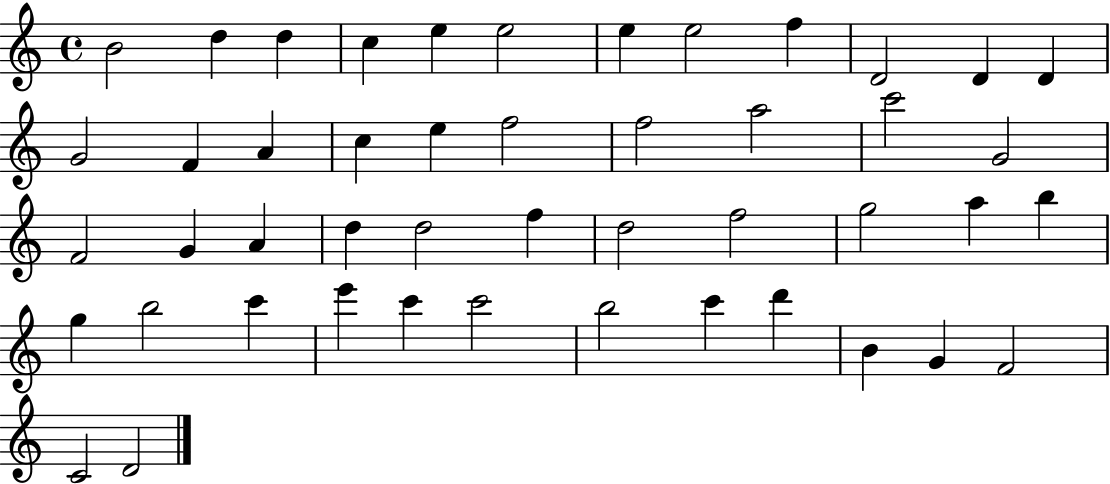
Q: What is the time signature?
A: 4/4